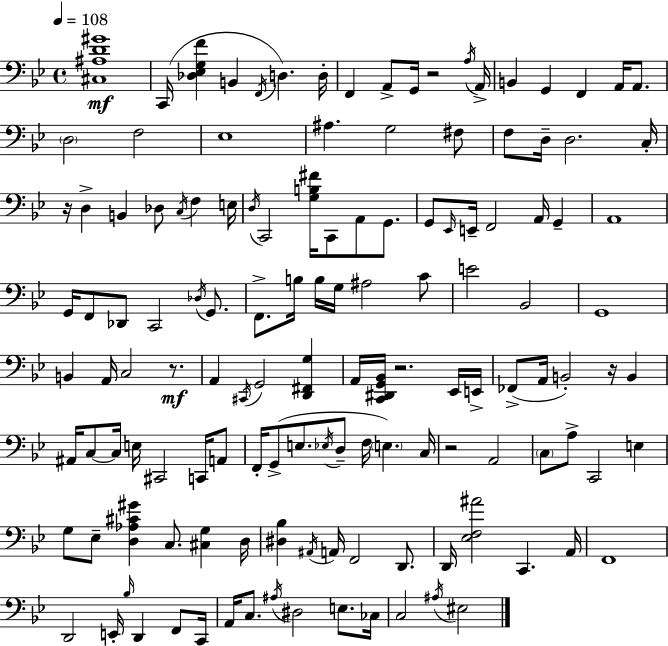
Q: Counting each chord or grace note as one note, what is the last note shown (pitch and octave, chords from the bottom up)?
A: E#3